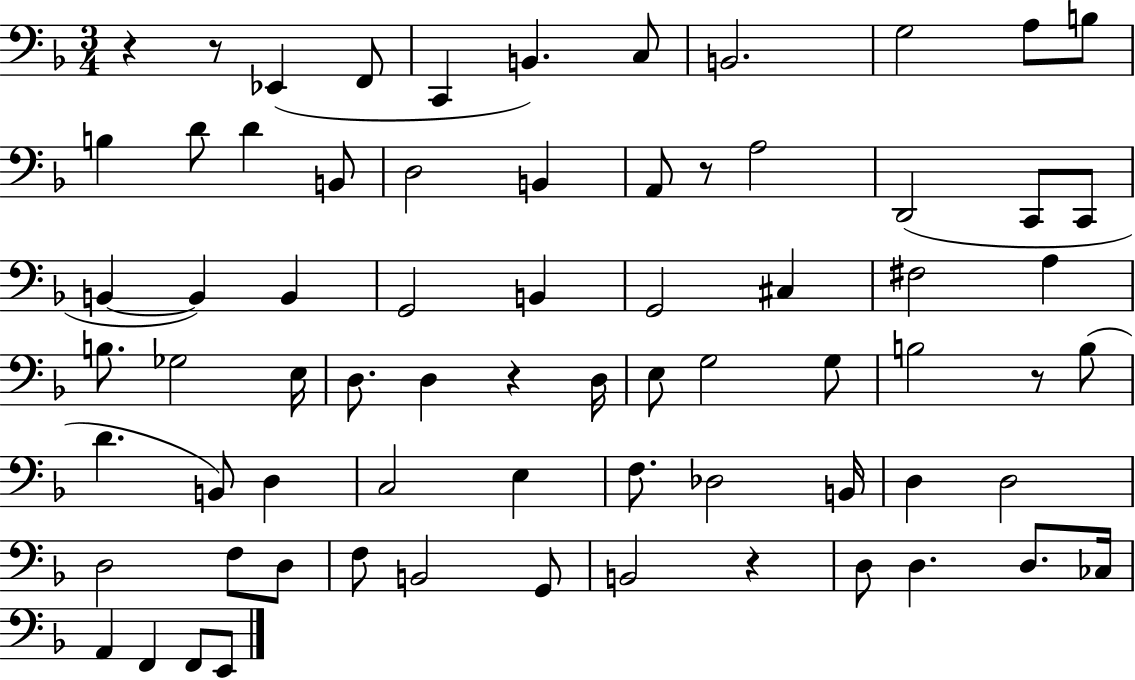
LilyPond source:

{
  \clef bass
  \numericTimeSignature
  \time 3/4
  \key f \major
  r4 r8 ees,4( f,8 | c,4 b,4.) c8 | b,2. | g2 a8 b8 | \break b4 d'8 d'4 b,8 | d2 b,4 | a,8 r8 a2 | d,2( c,8 c,8 | \break b,4~ b,4) b,4 | g,2 b,4 | g,2 cis4 | fis2 a4 | \break b8. ges2 e16 | d8. d4 r4 d16 | e8 g2 g8 | b2 r8 b8( | \break d'4. b,8) d4 | c2 e4 | f8. des2 b,16 | d4 d2 | \break d2 f8 d8 | f8 b,2 g,8 | b,2 r4 | d8 d4. d8. ces16 | \break a,4 f,4 f,8 e,8 | \bar "|."
}